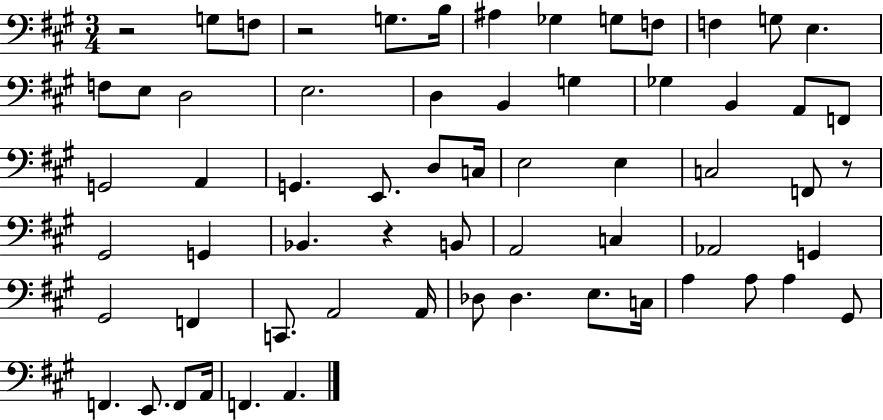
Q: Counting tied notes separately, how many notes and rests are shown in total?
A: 63